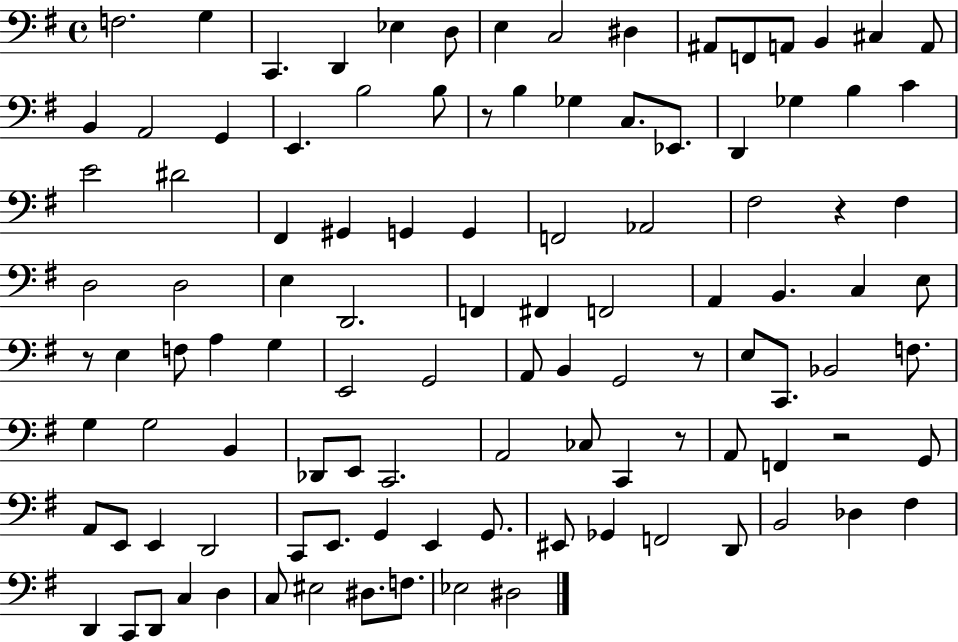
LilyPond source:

{
  \clef bass
  \time 4/4
  \defaultTimeSignature
  \key g \major
  f2. g4 | c,4. d,4 ees4 d8 | e4 c2 dis4 | ais,8 f,8 a,8 b,4 cis4 a,8 | \break b,4 a,2 g,4 | e,4. b2 b8 | r8 b4 ges4 c8. ees,8. | d,4 ges4 b4 c'4 | \break e'2 dis'2 | fis,4 gis,4 g,4 g,4 | f,2 aes,2 | fis2 r4 fis4 | \break d2 d2 | e4 d,2. | f,4 fis,4 f,2 | a,4 b,4. c4 e8 | \break r8 e4 f8 a4 g4 | e,2 g,2 | a,8 b,4 g,2 r8 | e8 c,8. bes,2 f8. | \break g4 g2 b,4 | des,8 e,8 c,2. | a,2 ces8 c,4 r8 | a,8 f,4 r2 g,8 | \break a,8 e,8 e,4 d,2 | c,8 e,8. g,4 e,4 g,8. | eis,8 ges,4 f,2 d,8 | b,2 des4 fis4 | \break d,4 c,8 d,8 c4 d4 | c8 eis2 dis8. f8. | ees2 dis2 | \bar "|."
}